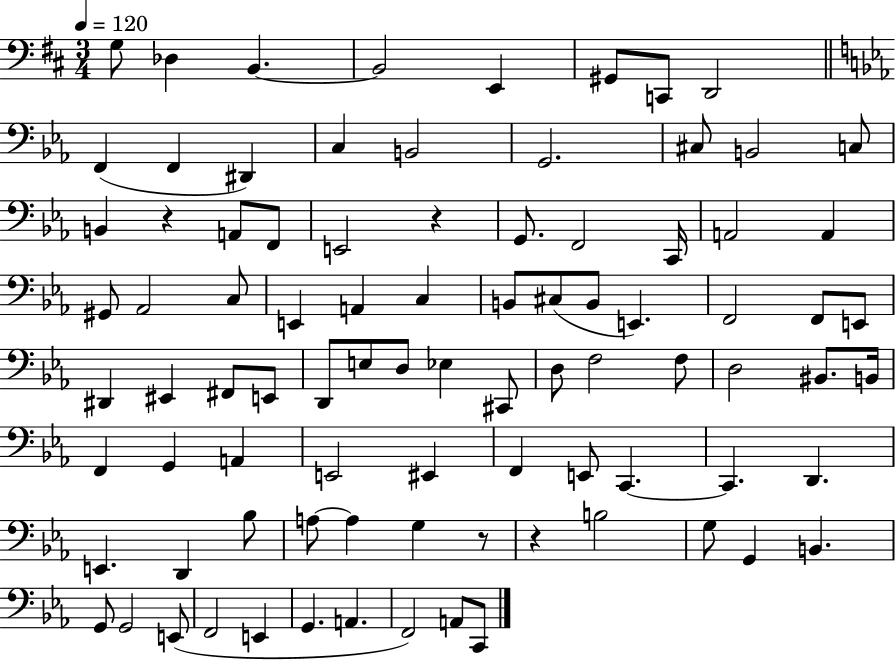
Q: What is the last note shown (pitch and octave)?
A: C2